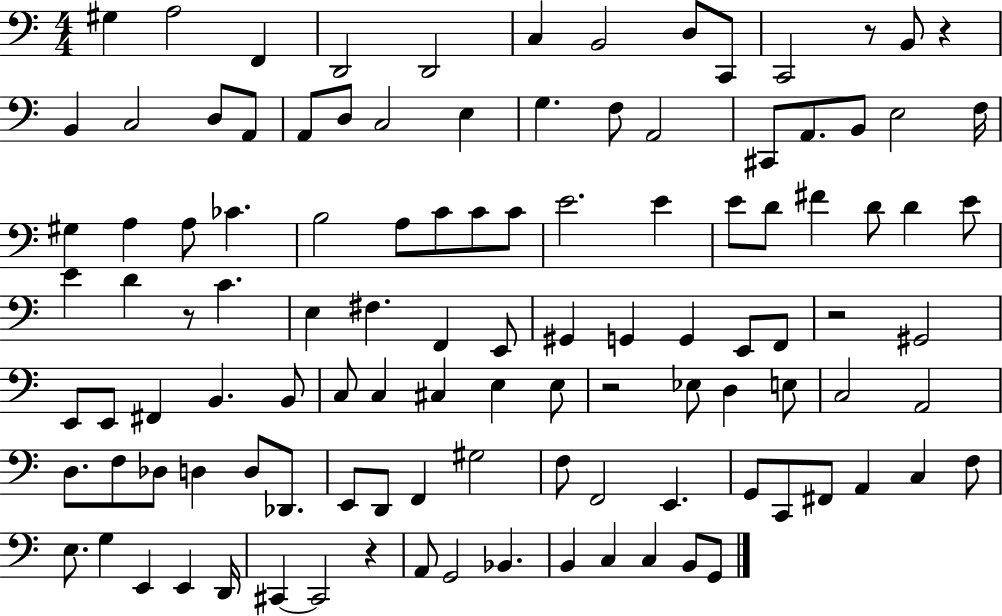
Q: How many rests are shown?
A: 6